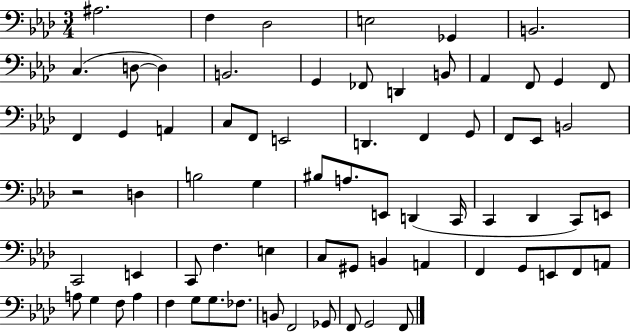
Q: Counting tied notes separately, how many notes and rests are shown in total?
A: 71